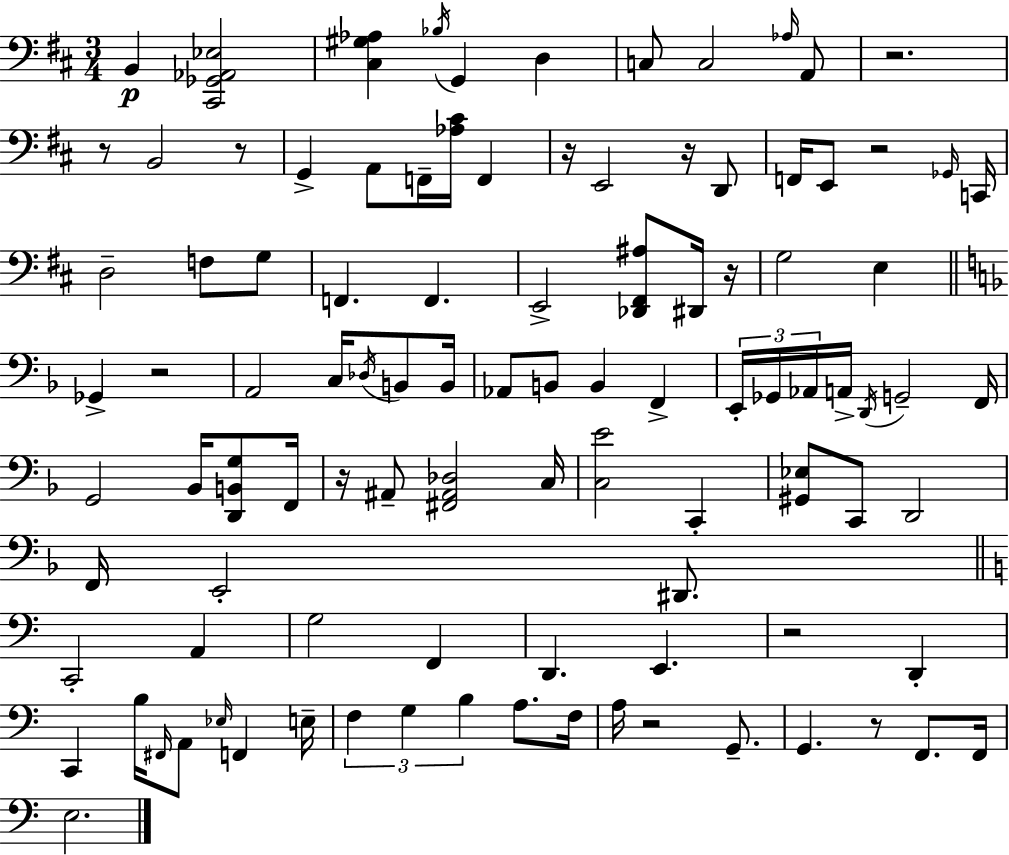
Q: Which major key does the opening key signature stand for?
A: D major